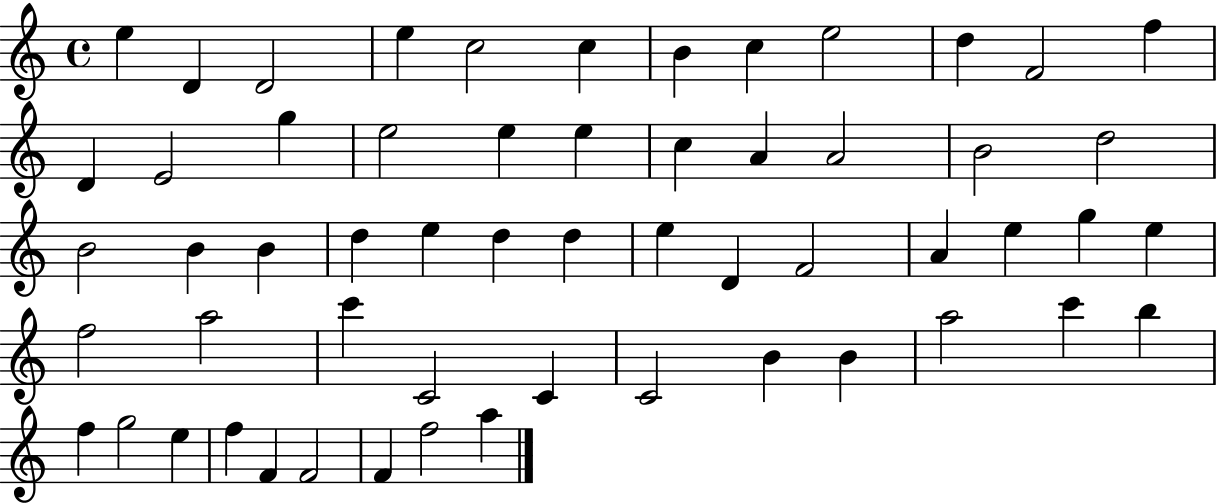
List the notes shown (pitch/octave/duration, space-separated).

E5/q D4/q D4/h E5/q C5/h C5/q B4/q C5/q E5/h D5/q F4/h F5/q D4/q E4/h G5/q E5/h E5/q E5/q C5/q A4/q A4/h B4/h D5/h B4/h B4/q B4/q D5/q E5/q D5/q D5/q E5/q D4/q F4/h A4/q E5/q G5/q E5/q F5/h A5/h C6/q C4/h C4/q C4/h B4/q B4/q A5/h C6/q B5/q F5/q G5/h E5/q F5/q F4/q F4/h F4/q F5/h A5/q